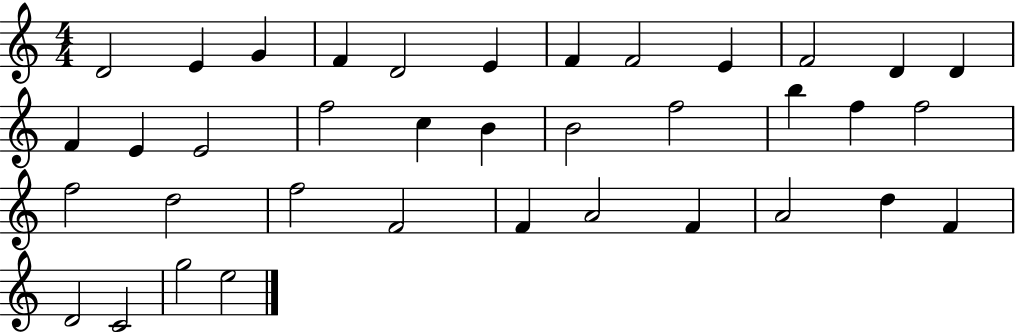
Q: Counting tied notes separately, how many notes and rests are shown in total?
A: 37